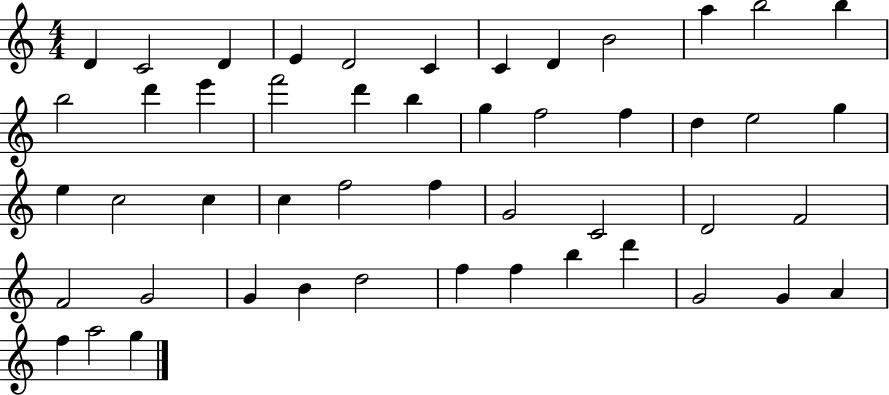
X:1
T:
M:4/4
L:1/8
K:C
D2 C4 D2 | E2 D4 C2 | C2 D2 B4 | a2 b4 b2 |
b4 d'2 e'2 | f'4 d'2 b2 | g2 f4 f2 | d2 e4 g2 |
e2 c4 c2 | c2 f4 f2 | G4 C4 | D4 F4 |
F4 G4 | G2 B2 d4 | f2 f2 b2 d'2 | G4 G2 A2 |
f2 a4 g2 |]